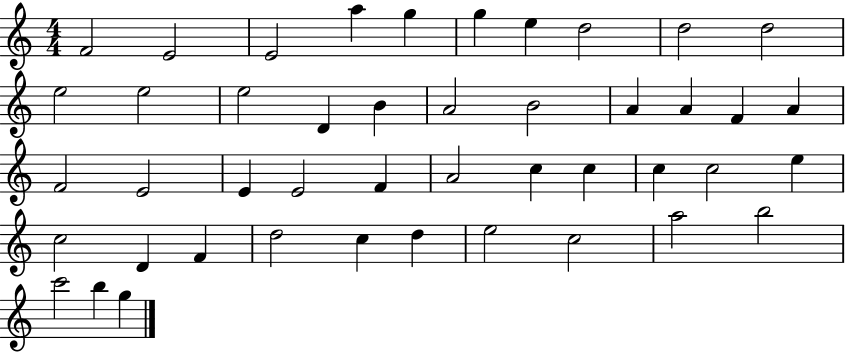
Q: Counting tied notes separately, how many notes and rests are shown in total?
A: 45